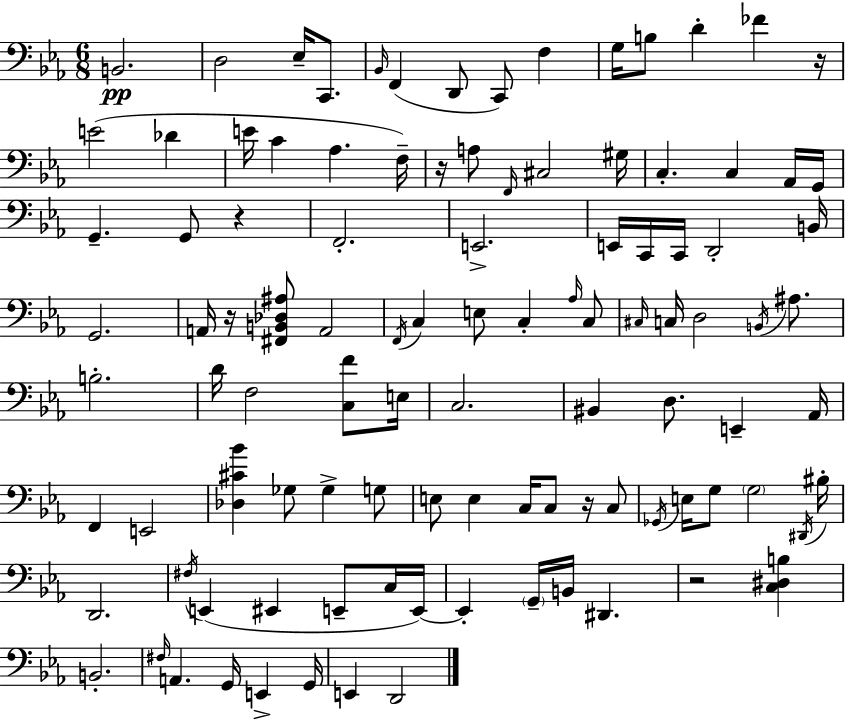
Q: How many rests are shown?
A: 6